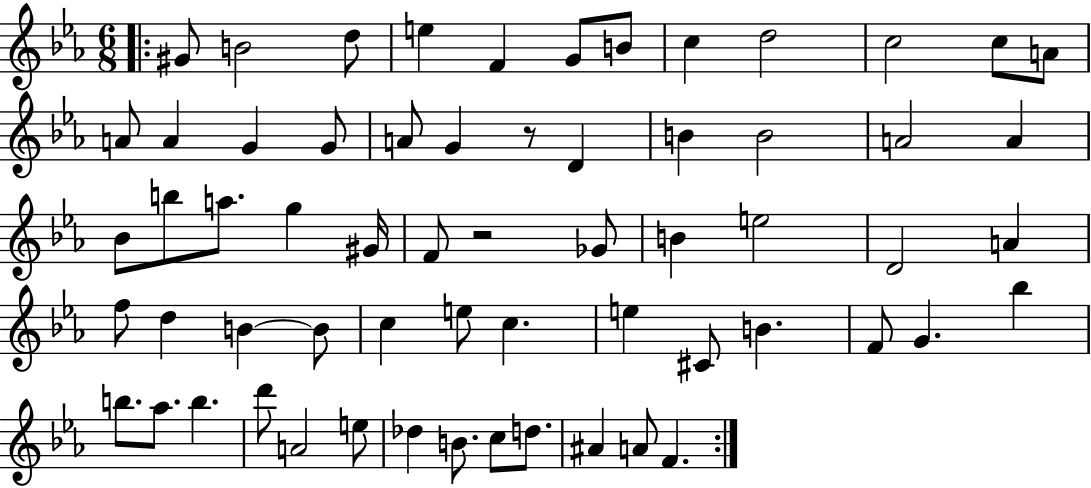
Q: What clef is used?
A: treble